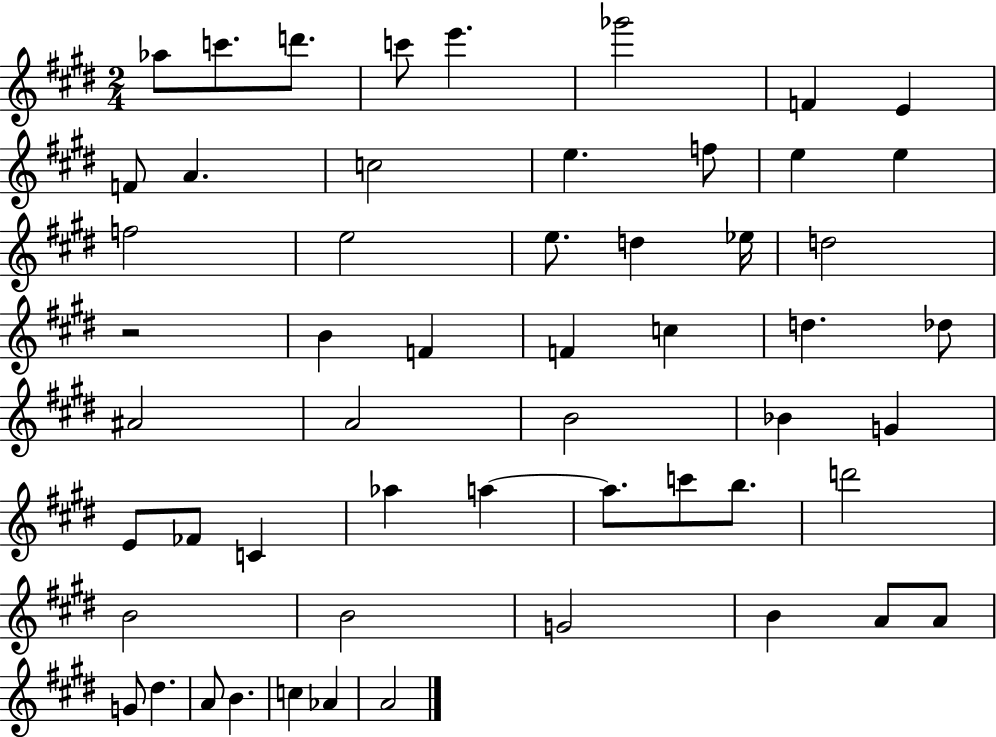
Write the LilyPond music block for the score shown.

{
  \clef treble
  \numericTimeSignature
  \time 2/4
  \key e \major
  aes''8 c'''8. d'''8. | c'''8 e'''4. | ges'''2 | f'4 e'4 | \break f'8 a'4. | c''2 | e''4. f''8 | e''4 e''4 | \break f''2 | e''2 | e''8. d''4 ees''16 | d''2 | \break r2 | b'4 f'4 | f'4 c''4 | d''4. des''8 | \break ais'2 | a'2 | b'2 | bes'4 g'4 | \break e'8 fes'8 c'4 | aes''4 a''4~ | a''8. c'''8 b''8. | d'''2 | \break b'2 | b'2 | g'2 | b'4 a'8 a'8 | \break g'8 dis''4. | a'8 b'4. | c''4 aes'4 | a'2 | \break \bar "|."
}